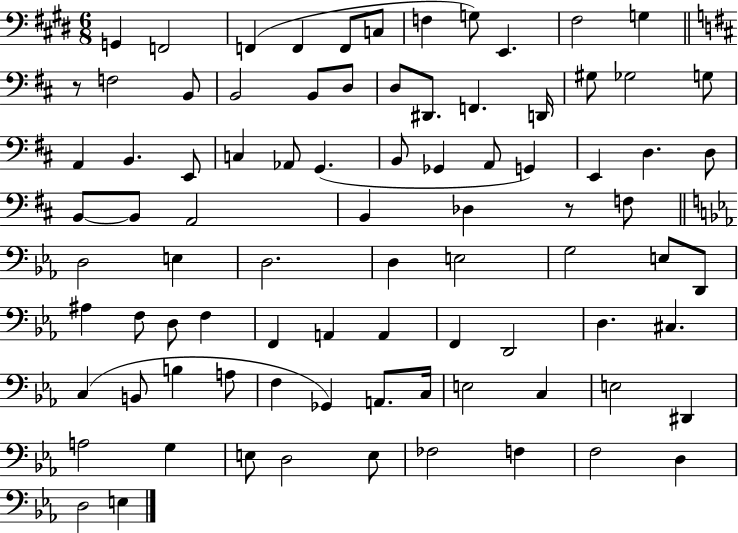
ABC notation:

X:1
T:
M:6/8
L:1/8
K:E clef=bass
=G,,2 =F,,4 | (=F,,2 =F,,2 =F,, =C, | =F,2 =G,) E,,3 | F,4 =G,2 ||
K:D clef=bass
z =F,4 B,, | B,,4 B,, D, | D, ^D,,3/2 =F,,3 =D,,/2 | ^G, _G,4 =G, |
A,,2 B,,3 E,, | =C,2 _A,, (G,,3 | B,, _G,,2 A,, =G,,2) | E,,2 D,3 D, |
B,,- B,, A,,4 | B,,2 _D,2 z =F, ||
K:Eb clef=bass
D,4 =E,2 | D,6 | D,2 =E,4 | G,4 =E, D,, |
^A,2 F, D, F,2 | F,,2 =A,,2 =A,,2 | F,,2 D,,4 | D,3 ^C,3 |
(C,2 =B,, =B,2 =A, | F,2 _G,,2) =A,,3/2 C,/2 | =E,4 C,2 | =E,4 ^D,,2 |
=A,4 G,2 | =E, D,4 =E, | _F,4 =F,2 | F,4 D,2 |
D,4 =E,2 |]